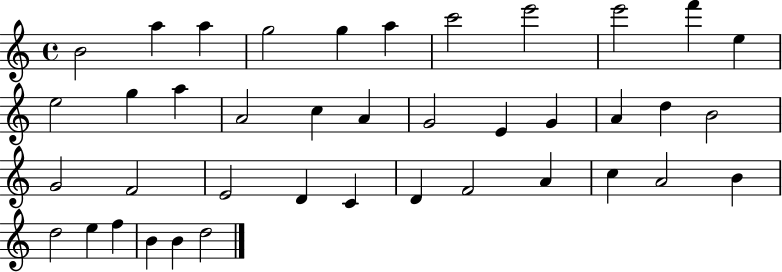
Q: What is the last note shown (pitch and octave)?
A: D5